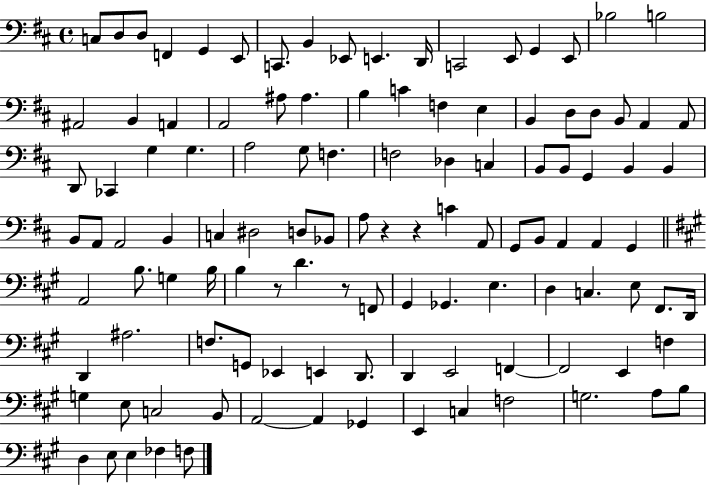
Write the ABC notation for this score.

X:1
T:
M:C
L:1/8
K:D clef=bass
=C, D, D, =F,,2 G,,2 E,, | =C,,3/2 B,,2 _E,, =E,,3 D,,/2 | =C,,4 E,, G,,2 E,, | _B,4 =B,4 |
^A,,4 B,,2 =A,,2 | A,,4 ^A, ^A,3 | B,2 =C2 =F,2 E,2 | B,,2 D, D, B,, A,,2 A,, |
D,, _C,,2 G,2 G,3 | A,4 G, =F,3 | =F,4 _D,2 =C,2 | B,, B,, G,,2 B,,2 B,,2 |
B,, A,, A,,4 B,,2 | =C,2 ^D,4 =D, _B,, | A, z2 z2 =C2 A,, | G,, B,, A,,2 A,,2 G,,2 ||
K:A clef=bass
A,,4 B,3/2 =G,2 B,/2 | B,2 z D3 z =F,, | G,,2 _G,,3 E,3 | D,2 =C,3 E, F,,3/2 D,,/2 |
D,,2 ^A,6 | =F,3/2 =G,, _E,,2 =E,,2 D,,3/2 | D,,2 E,,4 =F,,2- | =F,,4 E,,2 =F,2 |
=G,2 E, =C,4 B,, | A,,4- A,,2 _G,,2 | E,,2 =C,2 =F,4 | =G,6 A, B, |
D,2 E, E,2 _F,2 =F, |]